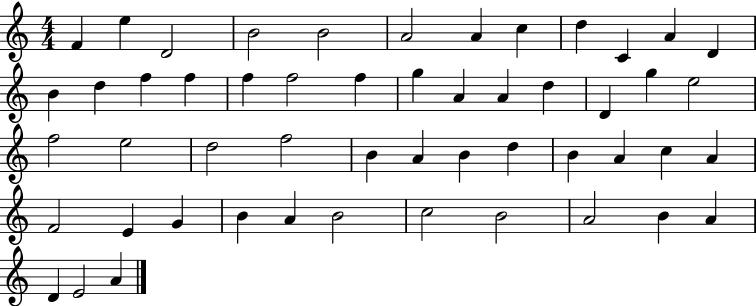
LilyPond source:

{
  \clef treble
  \numericTimeSignature
  \time 4/4
  \key c \major
  f'4 e''4 d'2 | b'2 b'2 | a'2 a'4 c''4 | d''4 c'4 a'4 d'4 | \break b'4 d''4 f''4 f''4 | f''4 f''2 f''4 | g''4 a'4 a'4 d''4 | d'4 g''4 e''2 | \break f''2 e''2 | d''2 f''2 | b'4 a'4 b'4 d''4 | b'4 a'4 c''4 a'4 | \break f'2 e'4 g'4 | b'4 a'4 b'2 | c''2 b'2 | a'2 b'4 a'4 | \break d'4 e'2 a'4 | \bar "|."
}